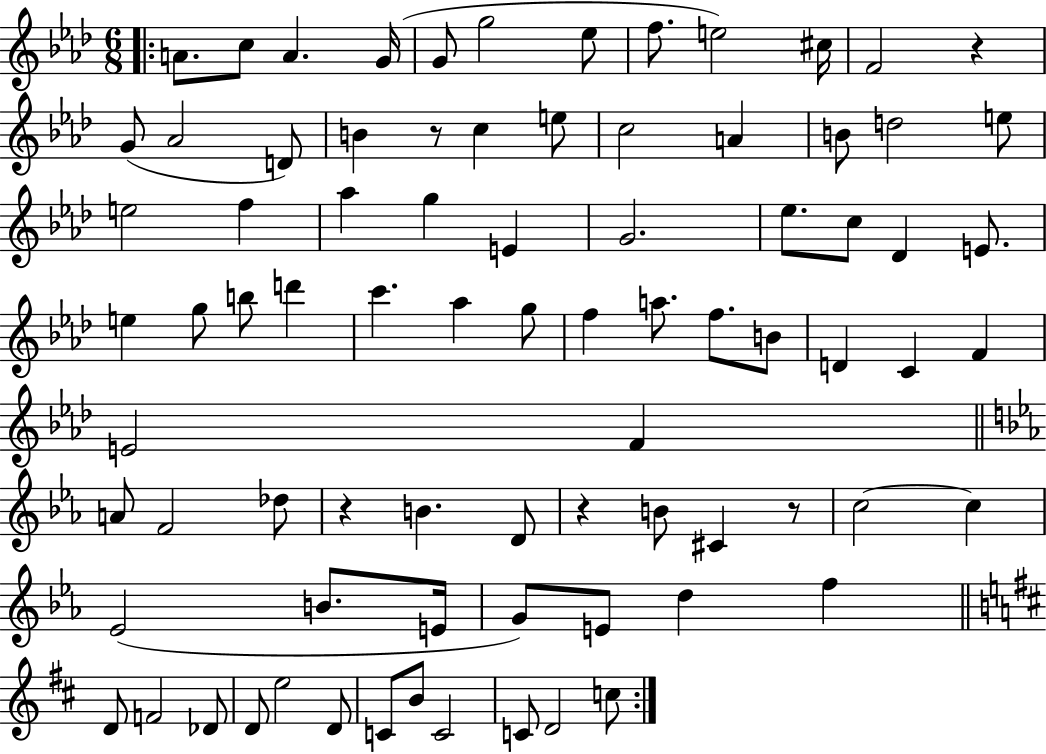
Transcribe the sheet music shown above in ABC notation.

X:1
T:
M:6/8
L:1/8
K:Ab
|: =A3/2 c =A3 (G/2 | G g4 e | f3/2 =e4) ^c/2 | F4 z2 |
(G A4 =D) | =B2 z c2 =e | c4 =A2 | =B =d4 =e |
=e4 f2 | a2 g2 =E2 | G6 | e3/2 c D2 =E3/2 |
=e2 g =b =d'2 | c'3 a2 g | f2 =a3/2 f3/2 =B | =D2 C2 F2 |
=E4 F2 ||
K:Eb
=A F4 _d | z2 =B3 D | z2 =B ^C2 z | c4- c2 |
(E4 =B3/2 =E/2 | G) =E d2 f2 ||
K:D
D =F4 _D | D e4 D | =C B =C4 | =C D4 =c :|